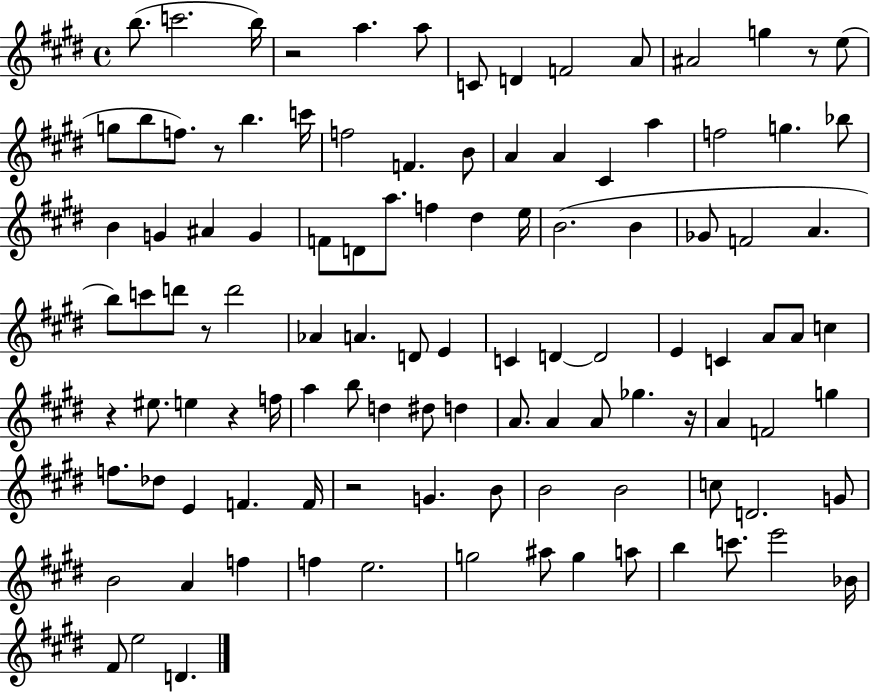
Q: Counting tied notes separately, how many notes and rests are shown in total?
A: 109